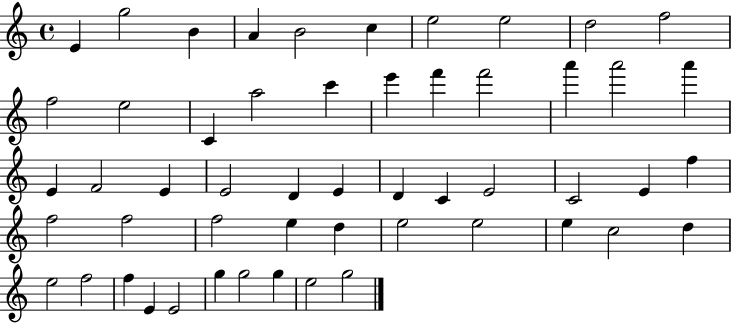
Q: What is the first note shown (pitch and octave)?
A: E4